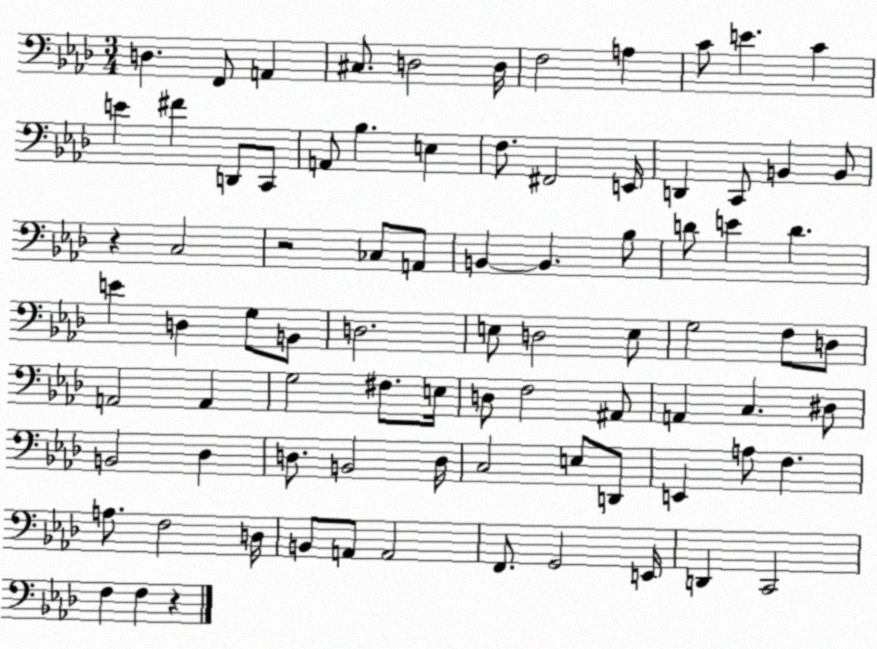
X:1
T:
M:3/4
L:1/8
K:Ab clef=bass
=D,3 F,, =A,,2 | ^C,3/2 =D,4 =D,/2 | F,4 =A,2 | C =E3 C2 |
=E2 ^F2 =D,, C,, | =A,, B,3 =E,2 | F,3/2 ^F,,4 =E,,/2 | =D,,2 C,, =B,,2 =B,, |
z2 C,4 | z4 _C, =A,, | =B,,2- =B,,3 _B, | =D =E2 =D3 |
=E2 =D,2 G, =B,, | =D,6 | =E, =D,4 =E, | G,4 F, =D, |
=A,,4 =A,,2 | G,4 ^F,3/2 =E,/2 | =D, F,4 ^A,, | =A,,2 C,3 ^D, |
=B,,4 D,2 | =D,3/2 =B,,4 =D,/2 | C,4 =E, =D,, | =E,,2 =A, F,3 |
=A,3/2 F,4 =D,/2 | =B,, =A,, =A,,4 | F,,3/2 G,,4 =E,,/2 | =D,,2 C,,4 |
F,2 F,2 z2 |]